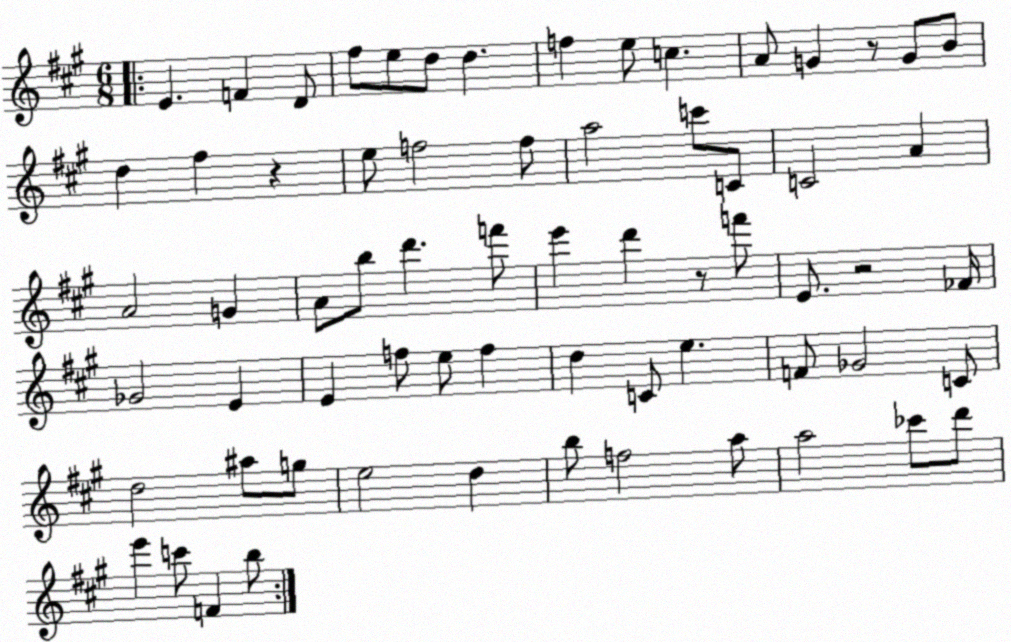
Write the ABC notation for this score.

X:1
T:
M:6/8
L:1/8
K:A
|: E3 =F2 D | f e d d3 | =f2 e =c3 | A =G2 z =G B |
d2 f2 z2 | e =f4 =f | a4 =c' =C | =C4 A2 |
A4 =G2 | A b d'3 =f' | e'2 d'2 z =f' | E3/2 z4 _F/2 |
_G4 E2 | E2 =f e =f2 | d2 =C e3 | =F _G4 =C |
d4 ^a =g | e4 d2 | b =f4 a | a4 _c' d' |
e'2 =c' =F2 b :|